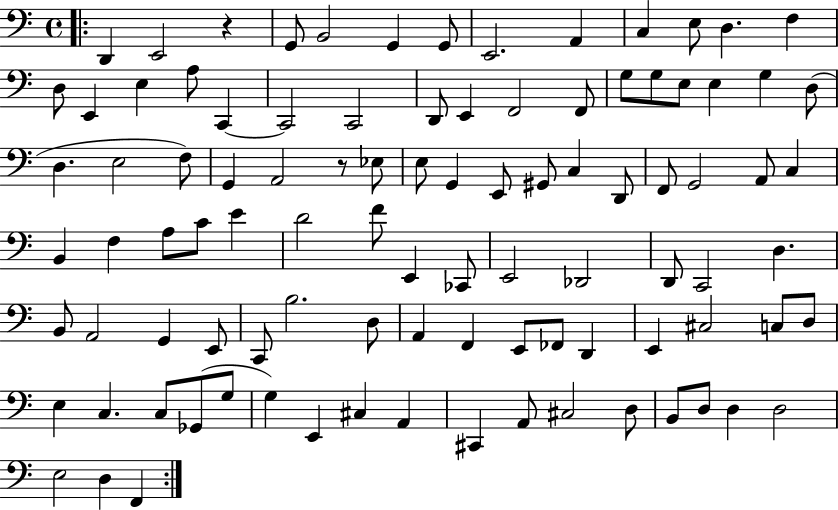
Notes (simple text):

D2/q E2/h R/q G2/e B2/h G2/q G2/e E2/h. A2/q C3/q E3/e D3/q. F3/q D3/e E2/q E3/q A3/e C2/q C2/h C2/h D2/e E2/q F2/h F2/e G3/e G3/e E3/e E3/q G3/q D3/e D3/q. E3/h F3/e G2/q A2/h R/e Eb3/e E3/e G2/q E2/e G#2/e C3/q D2/e F2/e G2/h A2/e C3/q B2/q F3/q A3/e C4/e E4/q D4/h F4/e E2/q Cb2/e E2/h Db2/h D2/e C2/h D3/q. B2/e A2/h G2/q E2/e C2/e B3/h. D3/e A2/q F2/q E2/e Fb2/e D2/q E2/q C#3/h C3/e D3/e E3/q C3/q. C3/e Gb2/e G3/e G3/q E2/q C#3/q A2/q C#2/q A2/e C#3/h D3/e B2/e D3/e D3/q D3/h E3/h D3/q F2/q